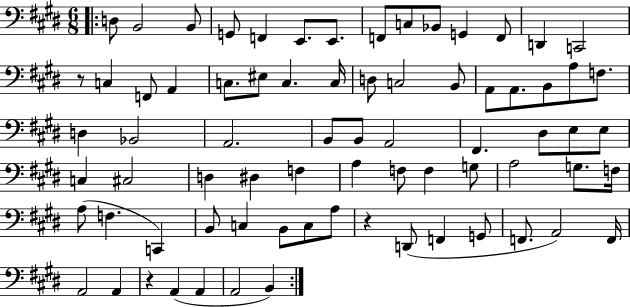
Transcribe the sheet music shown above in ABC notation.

X:1
T:
M:6/8
L:1/8
K:E clef=bass
|: =D, B,,4 B,, | =G,, =F,,2 E,,3/2 E,,3/2 | =F,, =C, _B,, =G,,2 =F,, | =D,,2 =C,,4 |
z =C,2 =F,, A,,2 | =C,3/2 ^E, =C,3 =C,/2 | =D, =C,4 B,, | A,, A,,3/2 B,, A, =F,3/2 |
=D,2 _B,,4 | A,,6 | B,, B,, A,,4 | F,,3 D, E, E, |
=C,2 ^C,4 | =D,2 ^D,2 =F,2 | A,2 =F, =F,2 =G, | A,4 =G,3/2 =F,/2 |
(A, =F,3 =C,,2) | B,, =C,2 B,, =C, A, | z2 (=D,, =F,,2 =G,, | =F,,3/2 A,,4) =F,,/2 |
A,,4 A,,2 | z2 (A,,2 A,,2 | A,,4 B,,2) :|